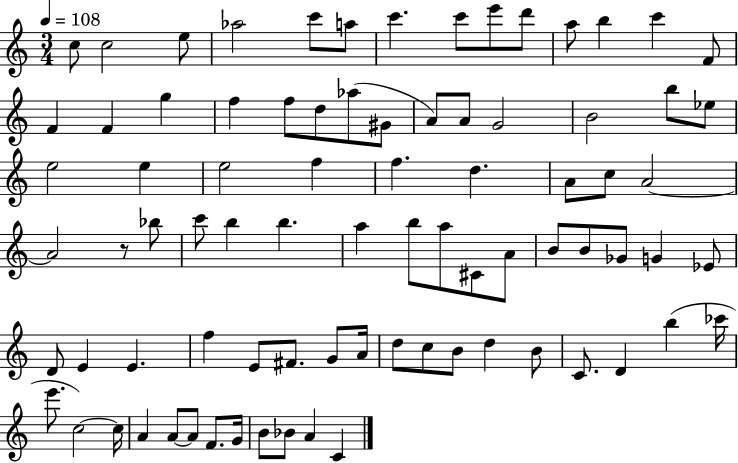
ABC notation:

X:1
T:
M:3/4
L:1/8
Q:1/4=108
K:C
c c4 e | _a4 c' =a | c'3 c' e' d' | a b2 c'2 F |
F2 F2 g2 | f2 f d (_a ^G | A) A G4 | B4 b _e |
e4 e2 | e4 f2 | f3 d3 | A c A4- |
A4 z _b | c' b2 b3 | a2 b a ^C A | B B _G =G2 _E |
D E2 E3 | f2 E ^F3/2 G A/2 | d c B d2 B | C3/2 D2 (b2 _c'/2 |
e'3/2 c4-) c/2 | A2 A- A F3/2 G/2 | B _B A2 C2 |]